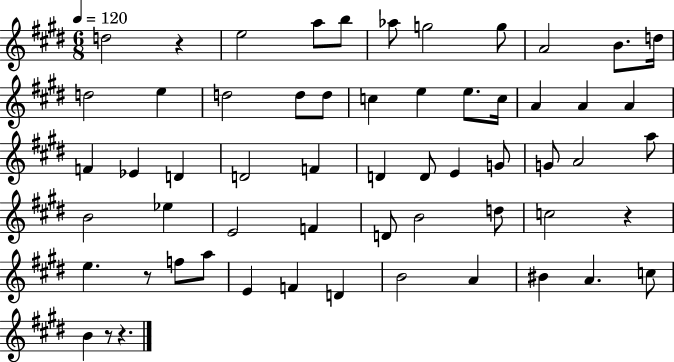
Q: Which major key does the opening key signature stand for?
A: E major